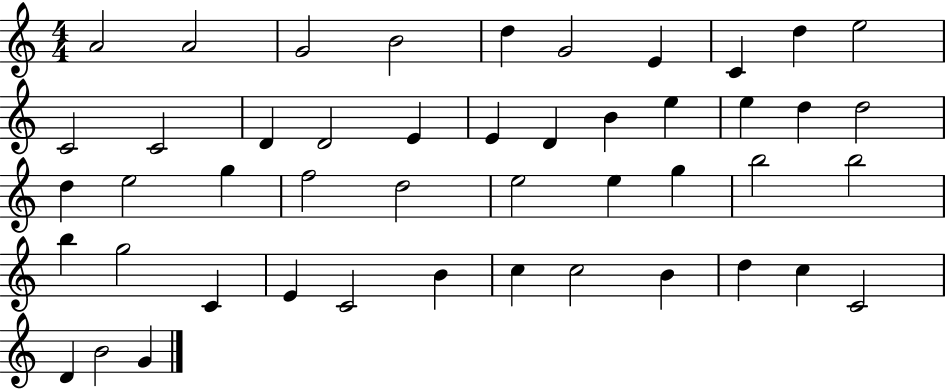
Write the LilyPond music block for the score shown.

{
  \clef treble
  \numericTimeSignature
  \time 4/4
  \key c \major
  a'2 a'2 | g'2 b'2 | d''4 g'2 e'4 | c'4 d''4 e''2 | \break c'2 c'2 | d'4 d'2 e'4 | e'4 d'4 b'4 e''4 | e''4 d''4 d''2 | \break d''4 e''2 g''4 | f''2 d''2 | e''2 e''4 g''4 | b''2 b''2 | \break b''4 g''2 c'4 | e'4 c'2 b'4 | c''4 c''2 b'4 | d''4 c''4 c'2 | \break d'4 b'2 g'4 | \bar "|."
}